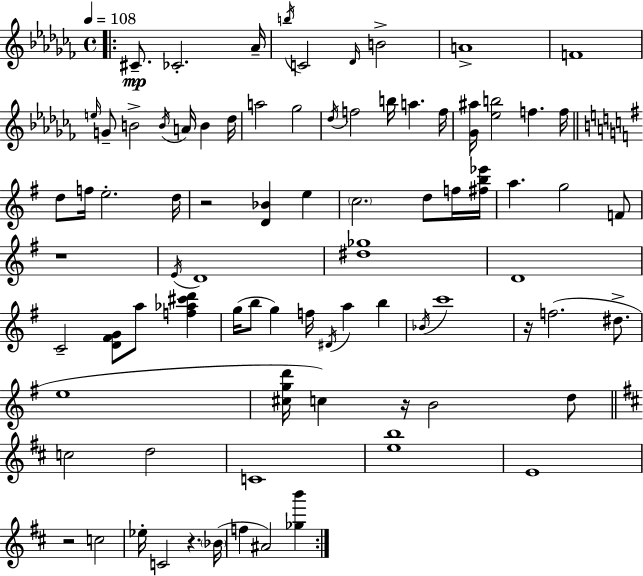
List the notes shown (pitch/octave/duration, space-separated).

C#4/e. Cb4/h. Ab4/s {B5/s} C4/h {Db4/s} B4/h A4/w F4/w {E5/s} G4/e B4/h {B4/s} A4/s B4/q Db5/s A5/h Gb5/h {Db5/s} F5/h B5/s A5/q. F5/s [Gb4,A#5]/s [Eb5,B5]/h F5/q. F5/s D5/e F5/s E5/h. D5/s R/h [D4,Bb4]/q E5/q C5/h. D5/e F5/s [F#5,B5,Eb6]/s A5/q. G5/h F4/e R/w {E4/s} D4/w [D#5,Gb5]/w D4/w C4/h [D4,F#4,G4]/e A5/e [F5,Ab5,C#6,D6]/q G5/s B5/e G5/q F5/s {D#4/s} A5/q B5/q {Bb4/s} C6/w R/s F5/h. D#5/e. E5/w [C#5,G5,D6]/s C5/q R/s B4/h D5/e C5/h D5/h C4/w [E5,B5]/w E4/w R/h C5/h Eb5/s C4/h R/q. Bb4/s F5/q A#4/h [Gb5,B6]/q